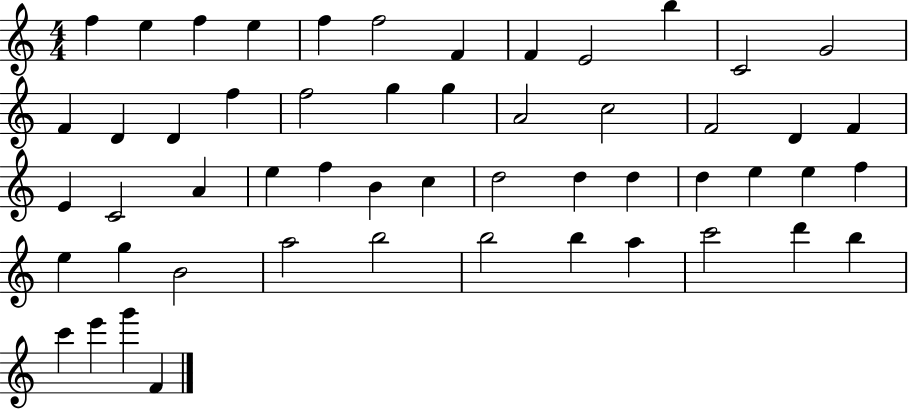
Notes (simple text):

F5/q E5/q F5/q E5/q F5/q F5/h F4/q F4/q E4/h B5/q C4/h G4/h F4/q D4/q D4/q F5/q F5/h G5/q G5/q A4/h C5/h F4/h D4/q F4/q E4/q C4/h A4/q E5/q F5/q B4/q C5/q D5/h D5/q D5/q D5/q E5/q E5/q F5/q E5/q G5/q B4/h A5/h B5/h B5/h B5/q A5/q C6/h D6/q B5/q C6/q E6/q G6/q F4/q